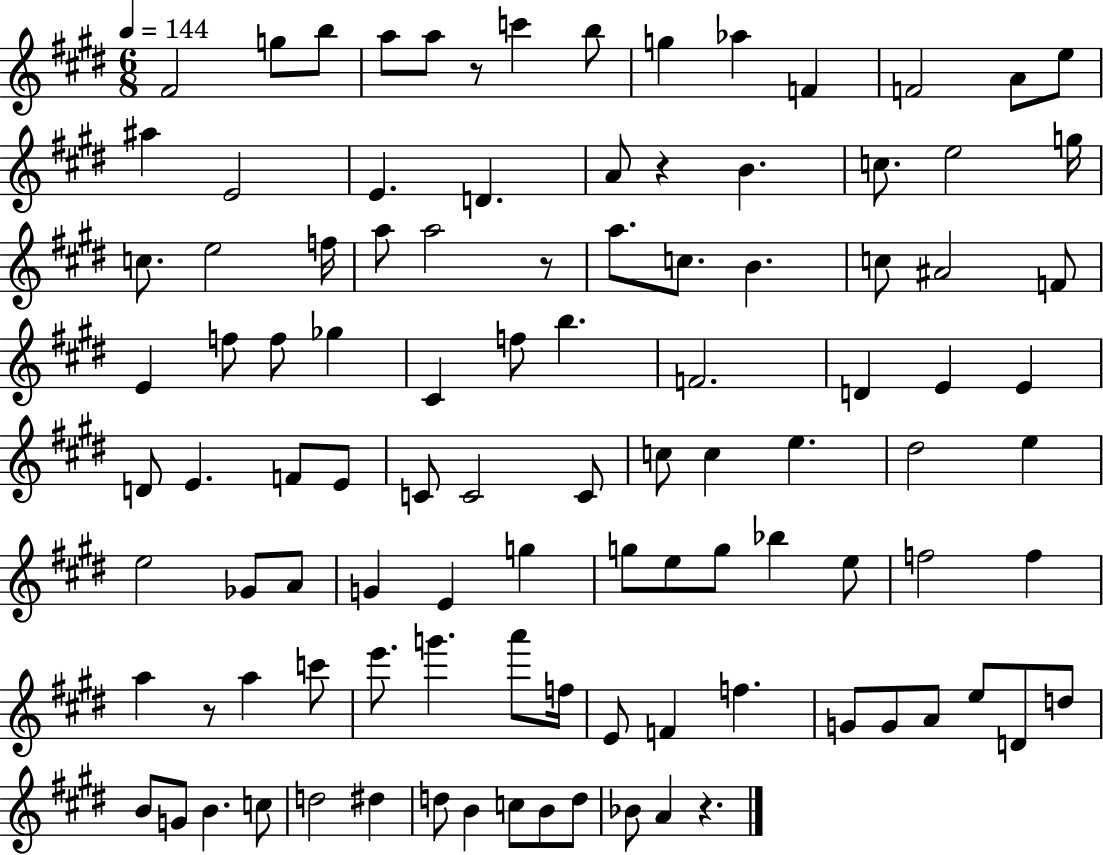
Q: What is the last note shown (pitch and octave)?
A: A4